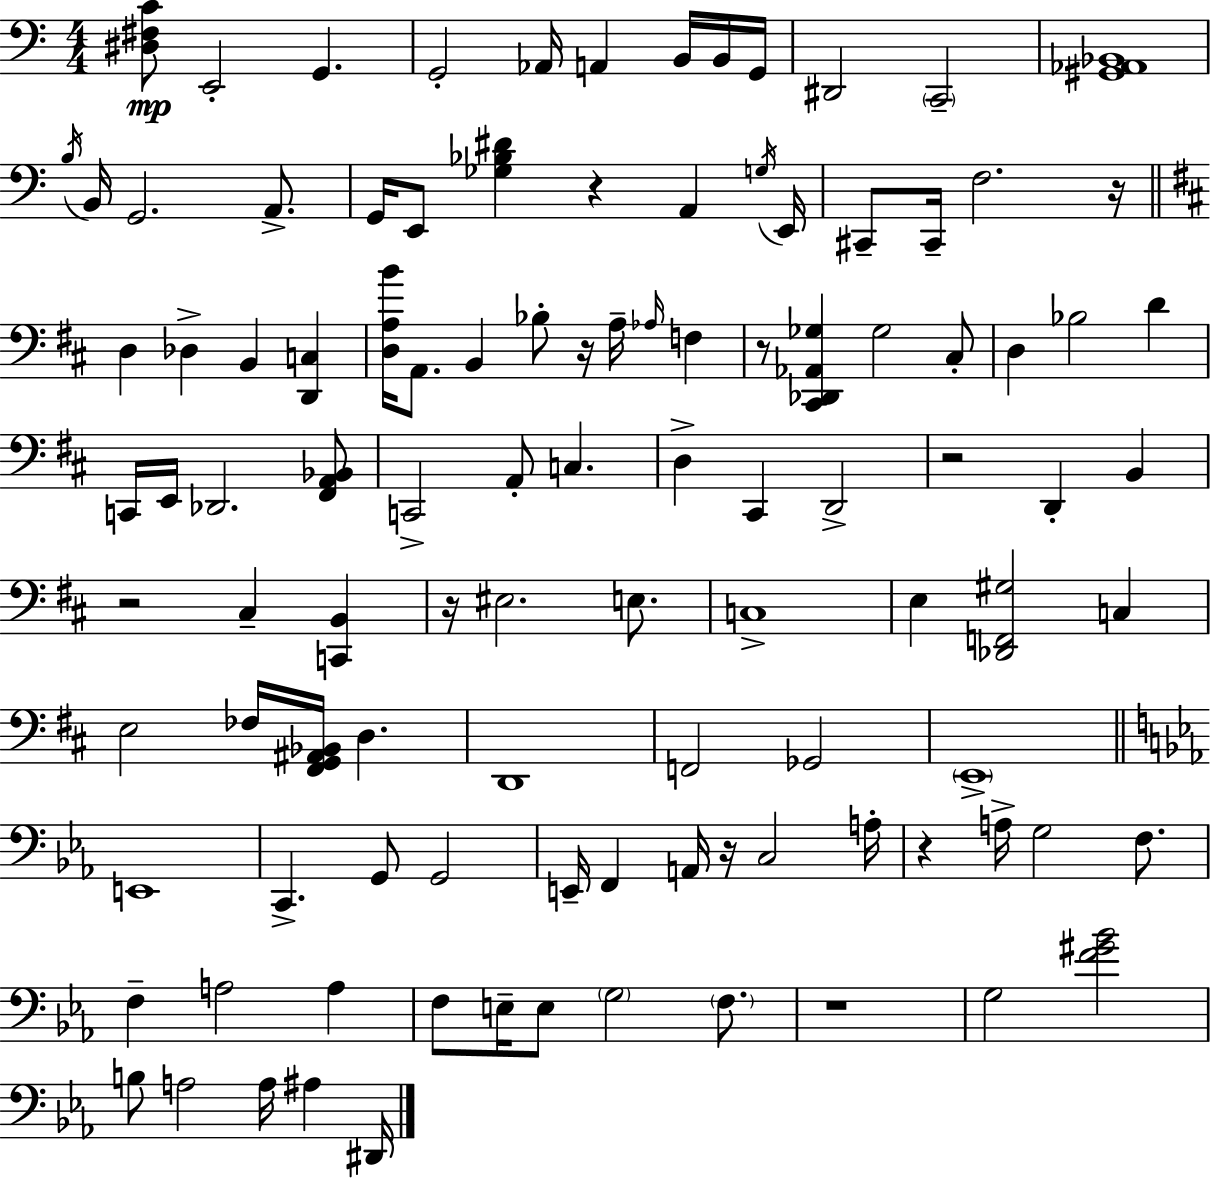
[D#3,F#3,C4]/e E2/h G2/q. G2/h Ab2/s A2/q B2/s B2/s G2/s D#2/h C2/h [G#2,Ab2,Bb2]/w {B3/s} B2/s G2/h. A2/e. G2/s E2/e [Gb3,Bb3,D#4]/q R/q A2/q {G3/s} E2/s C#2/e C#2/s F3/h. R/s D3/q Db3/q B2/q [D2,C3]/q [D3,A3,B4]/s A2/e. B2/q Bb3/e R/s A3/s {Ab3/s} F3/q R/e [C#2,Db2,Ab2,Gb3]/q Gb3/h C#3/e D3/q Bb3/h D4/q C2/s E2/s Db2/h. [F#2,A2,Bb2]/e C2/h A2/e C3/q. D3/q C#2/q D2/h R/h D2/q B2/q R/h C#3/q [C2,B2]/q R/s E#3/h. E3/e. C3/w E3/q [Db2,F2,G#3]/h C3/q E3/h Fb3/s [F#2,G2,A#2,Bb2]/s D3/q. D2/w F2/h Gb2/h E2/w E2/w C2/q. G2/e G2/h E2/s F2/q A2/s R/s C3/h A3/s R/q A3/s G3/h F3/e. F3/q A3/h A3/q F3/e E3/s E3/e G3/h F3/e. R/w G3/h [F4,G#4,Bb4]/h B3/e A3/h A3/s A#3/q D#2/s